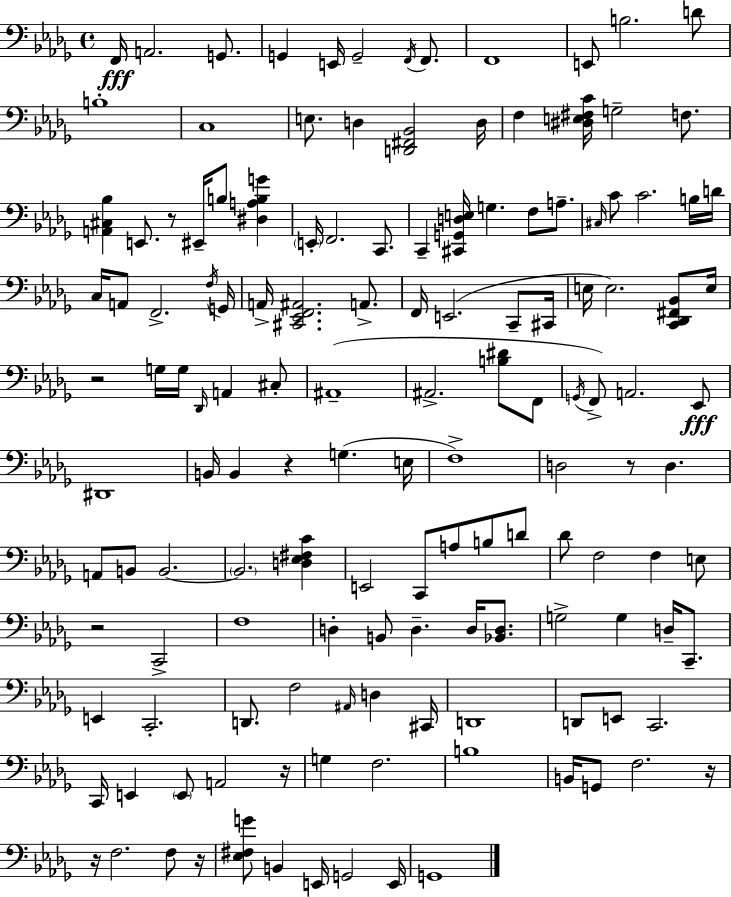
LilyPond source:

{
  \clef bass
  \time 4/4
  \defaultTimeSignature
  \key bes \minor
  f,16\fff a,2. g,8. | g,4 e,16 g,2-- \acciaccatura { f,16 } f,8. | f,1 | e,8 b2. d'8 | \break b1-. | c1 | e8. d4 <d, fis, bes,>2 d16 | f4 <dis e fis c'>16 g2-- f8. | \break <a, cis bes>4 e,8. r8 eis,16-- b8 <dis a b g'>4 | \parenthesize e,16-. f,2. c,8. | c,4-- <cis, g, d e>16 g4. f8 a8.-- | \grace { cis16 } c'8 c'2. b16 d'16 | \break c16 a,8 f,2.-> \acciaccatura { f16 } g,16 | a,16-> <cis, ees, f, ais,>2. a,8.-> | f,16 e,2.( c,8-- cis,16 | e16 e2.) <c, des, fis, bes,>8 e16 | \break r2 g16 g16 \grace { des,16 } a,4 cis8-. | ais,1--( | ais,2.-> <b dis'>8 f,8 | \acciaccatura { g,16 } f,8->) a,2. ees,8\fff | \break dis,1 | b,16 b,4 r4 g4.( e16 | f1->) | d2 r8 d4. | \break a,8 b,8 b,2.~ | \parenthesize b,2. <d ees fis c'>4 | e,2 c,8 a8 b8 d'8 | des'8 f2 f4 e8 | \break r2 c,2-> | f1 | d4-. b,8 d4.-- d16 <bes, d>8. | g2-> g4 d16-- c,8.-- | \break e,4 c,2.-. | d,8. f2 \grace { ais,16 } d4 cis,16 | d,1 | d,8 e,8 c,2. | \break c,16 e,4 \parenthesize e,8 a,2 r16 | g4 f2. | b1 | b,16 g,8 f2. r16 | \break r16 f2. f8 r16 | <ees fis g'>8 b,4 e,16 g,2 e,16 | g,1 | \bar "|."
}